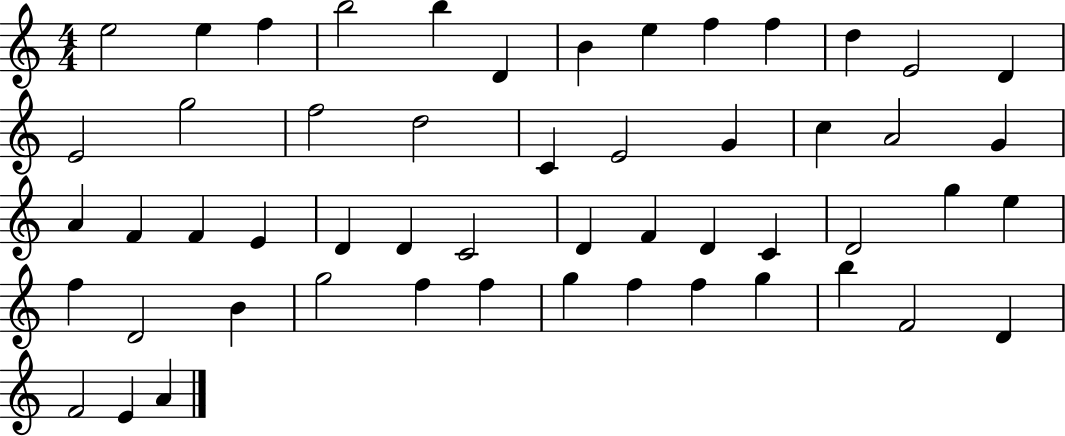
{
  \clef treble
  \numericTimeSignature
  \time 4/4
  \key c \major
  e''2 e''4 f''4 | b''2 b''4 d'4 | b'4 e''4 f''4 f''4 | d''4 e'2 d'4 | \break e'2 g''2 | f''2 d''2 | c'4 e'2 g'4 | c''4 a'2 g'4 | \break a'4 f'4 f'4 e'4 | d'4 d'4 c'2 | d'4 f'4 d'4 c'4 | d'2 g''4 e''4 | \break f''4 d'2 b'4 | g''2 f''4 f''4 | g''4 f''4 f''4 g''4 | b''4 f'2 d'4 | \break f'2 e'4 a'4 | \bar "|."
}